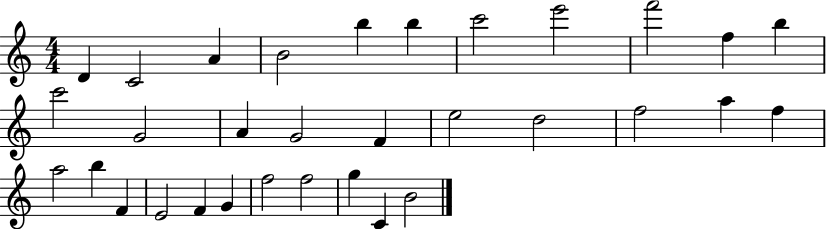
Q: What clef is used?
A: treble